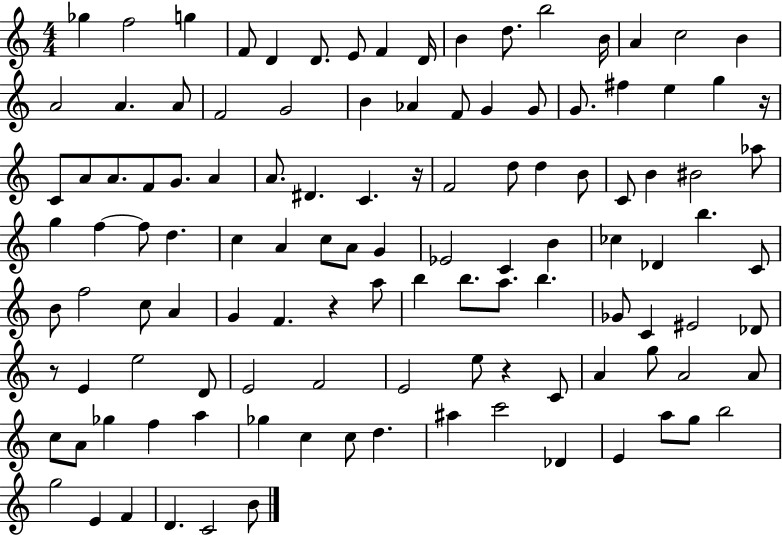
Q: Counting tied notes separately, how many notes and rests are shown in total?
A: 117